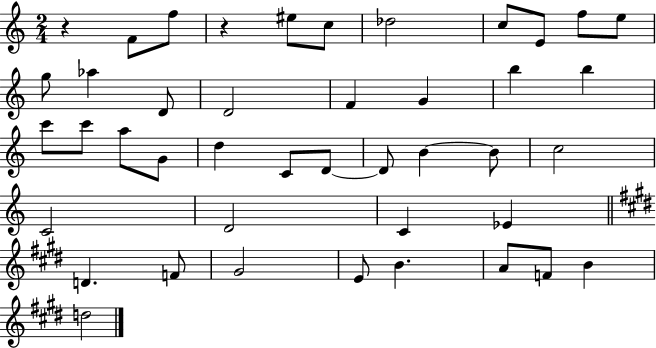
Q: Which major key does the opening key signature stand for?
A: C major